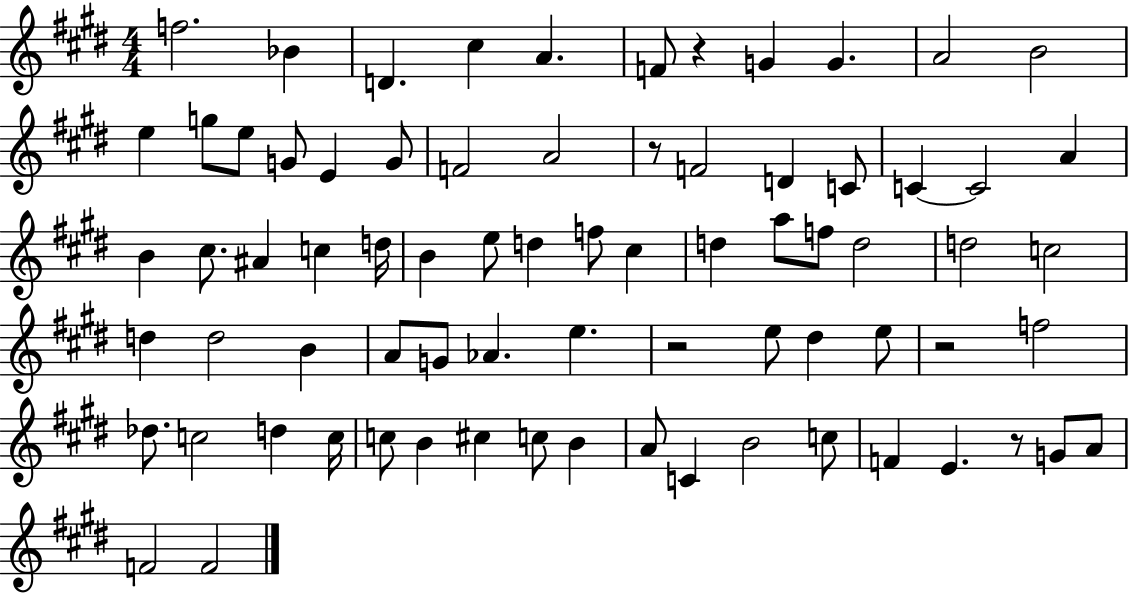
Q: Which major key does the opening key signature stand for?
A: E major